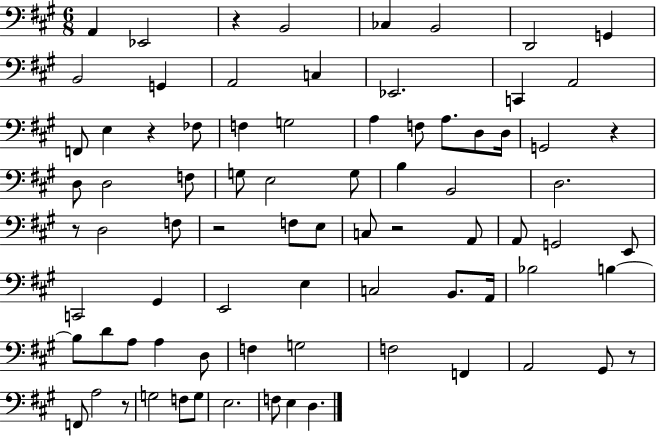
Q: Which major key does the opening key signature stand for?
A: A major